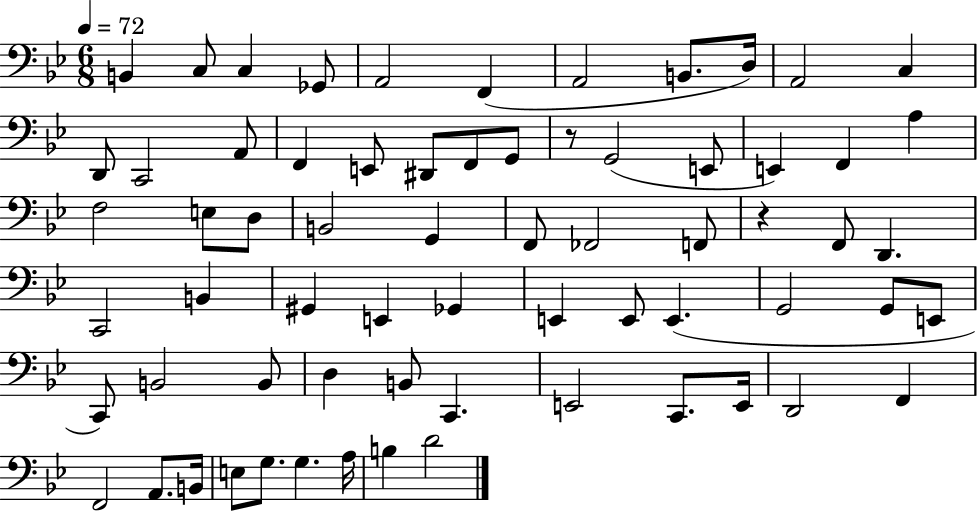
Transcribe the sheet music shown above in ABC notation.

X:1
T:
M:6/8
L:1/8
Q:1/4=72
K:Bb clef=bass
=B,,2 C, C,2 _G,, | A,,4 (F,,2 | A,,4 =B,,3/2 D,/2) | A,,4 C,2 |
D,, C,,4 A,, | F,,2 =E,, ^D,, F,, G,, | z (G,,4 =E,, | =E,,2) F,,2 A,2 |
F,4 =E, D, | =B,,4 G,,2 | F,, _F,,4 =F,, | z2 F,, D,,3 |
C,,4 =B,,2 | ^G,,2 =E,,2 _G,,2 | =E,,2 =E,, (=E,,3 | G,,4 G,, =E,, |
C,,) =B,,4 =B,, | D,2 =B,, C,,3 | =E,,4 C,,3/2 =E,,/2 | D,,4 F,,2 |
F,,4 A,,3/2 =B,,/2 | =E, G,3/2 G,3 A,/2 | =B,2 D4 |]